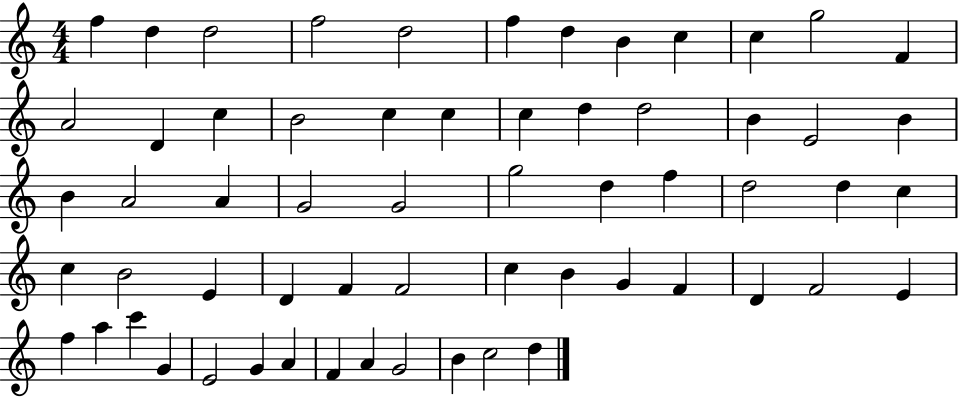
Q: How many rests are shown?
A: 0